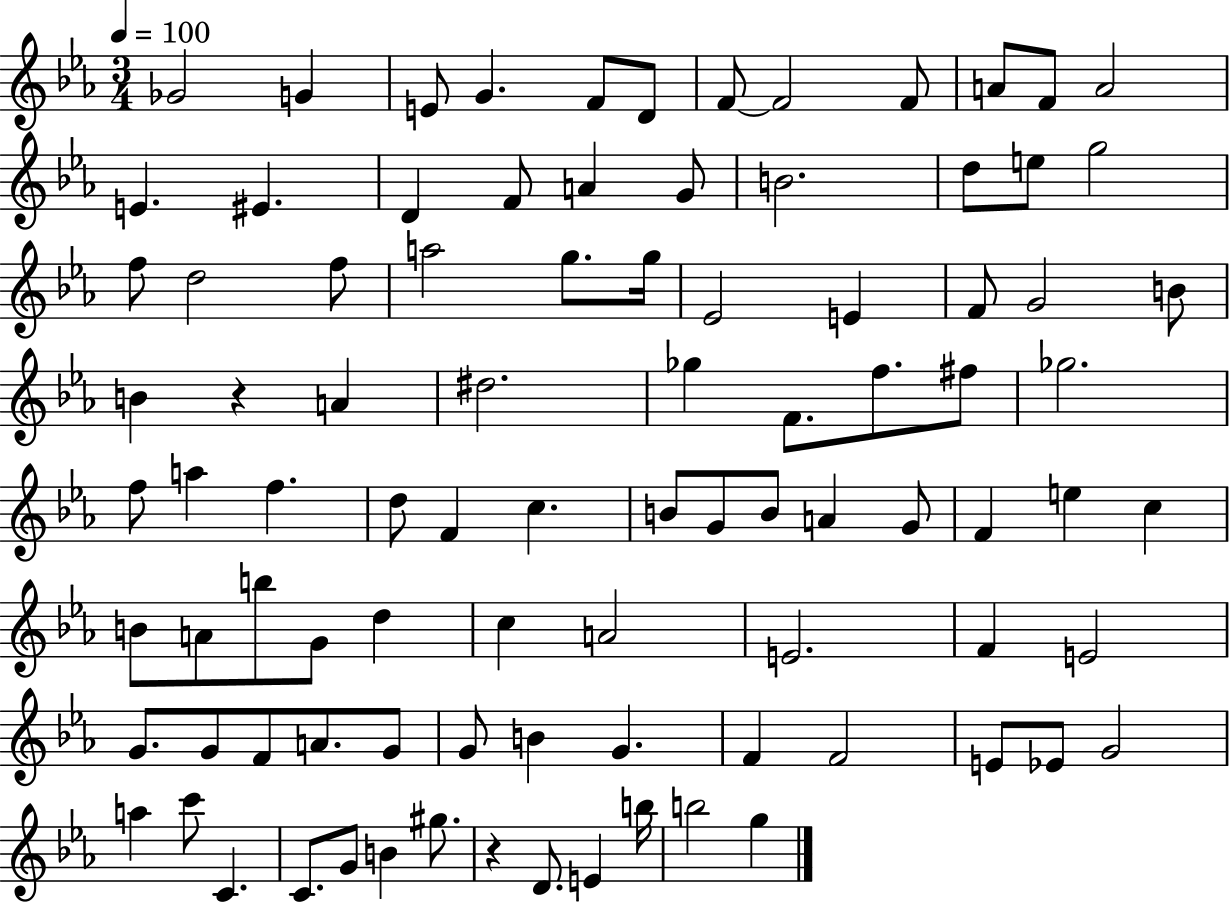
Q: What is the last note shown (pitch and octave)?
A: G5